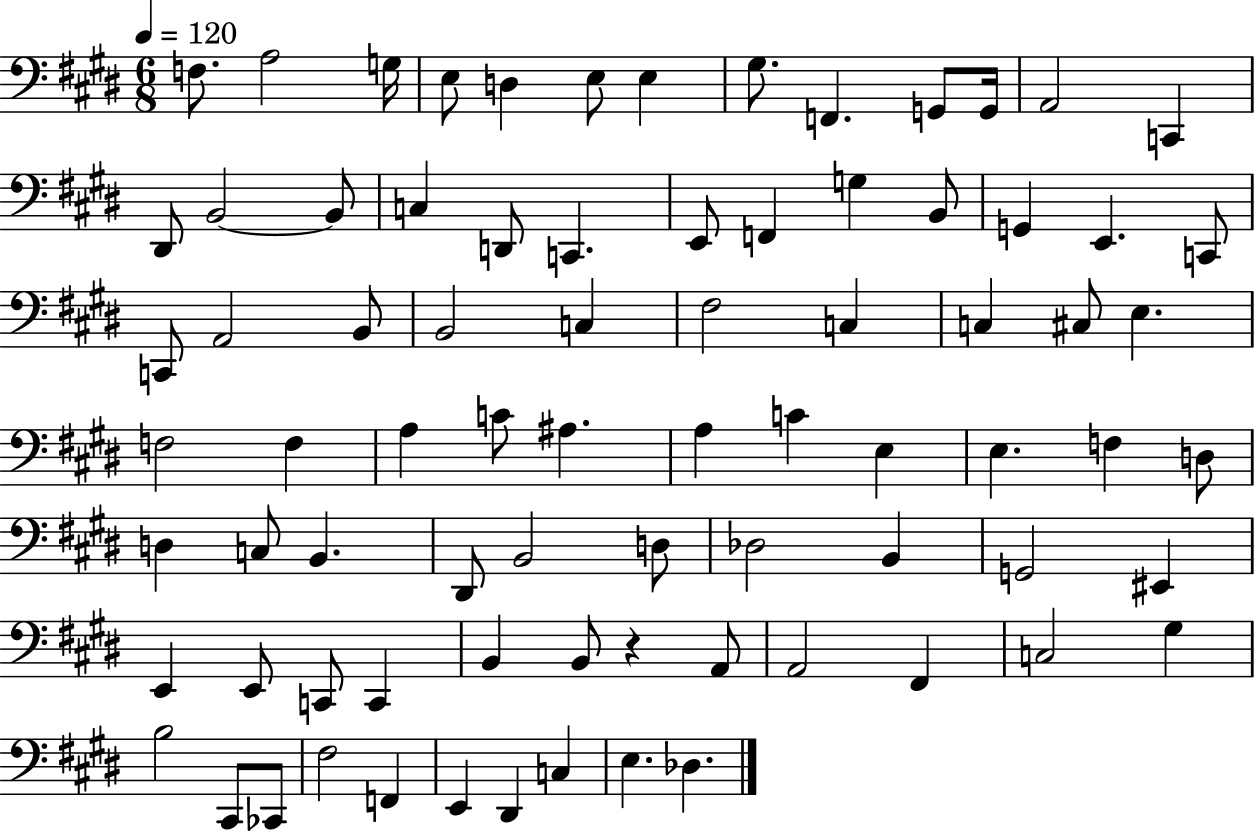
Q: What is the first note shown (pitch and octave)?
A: F3